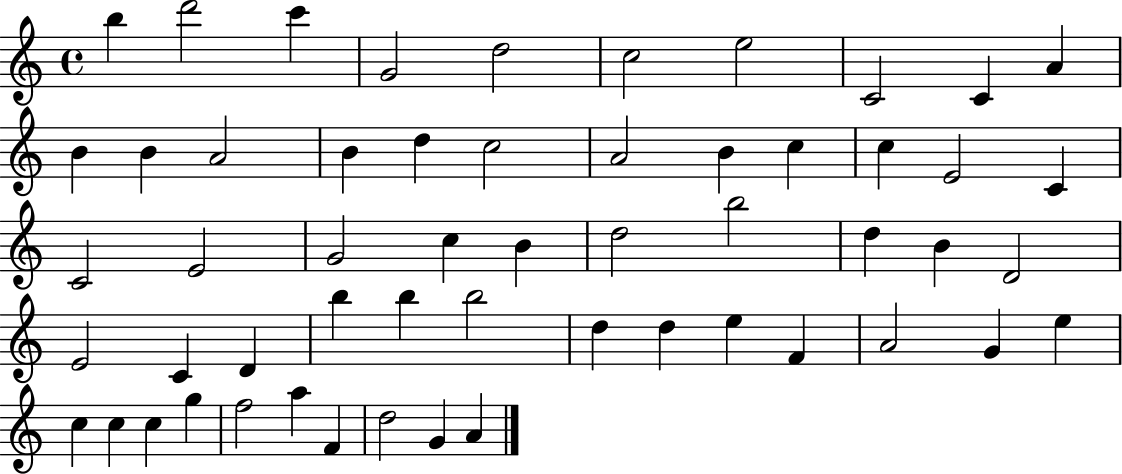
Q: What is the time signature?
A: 4/4